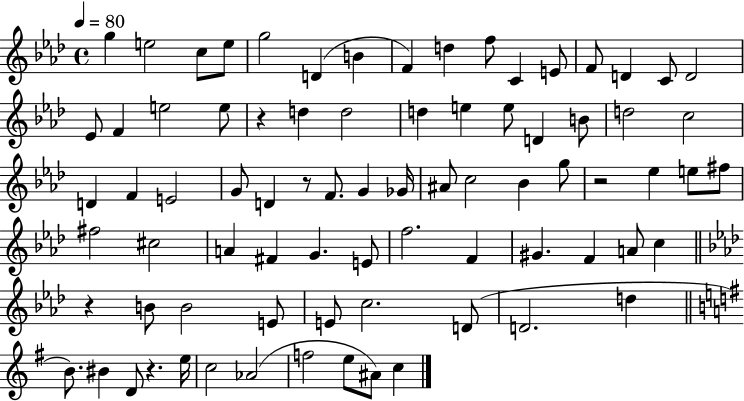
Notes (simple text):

G5/q E5/h C5/e E5/e G5/h D4/q B4/q F4/q D5/q F5/e C4/q E4/e F4/e D4/q C4/e D4/h Eb4/e F4/q E5/h E5/e R/q D5/q D5/h D5/q E5/q E5/e D4/q B4/e D5/h C5/h D4/q F4/q E4/h G4/e D4/q R/e F4/e. G4/q Gb4/s A#4/e C5/h Bb4/q G5/e R/h Eb5/q E5/e F#5/e F#5/h C#5/h A4/q F#4/q G4/q. E4/e F5/h. F4/q G#4/q. F4/q A4/e C5/q R/q B4/e B4/h E4/e E4/e C5/h. D4/e D4/h. D5/q B4/e. B#4/q D4/e R/q. E5/s C5/h Ab4/h F5/h E5/e A#4/e C5/q